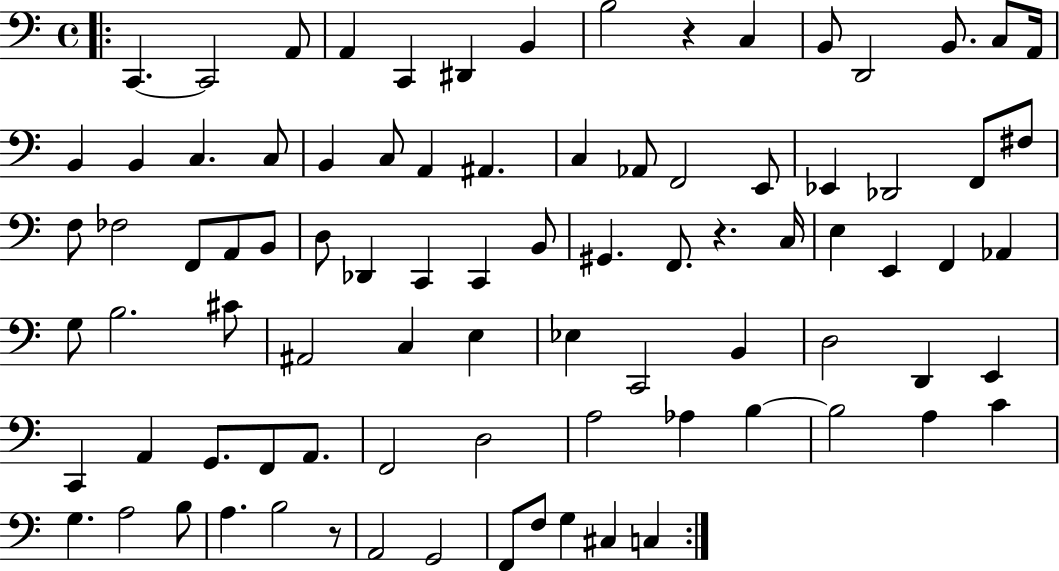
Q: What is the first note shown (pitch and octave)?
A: C2